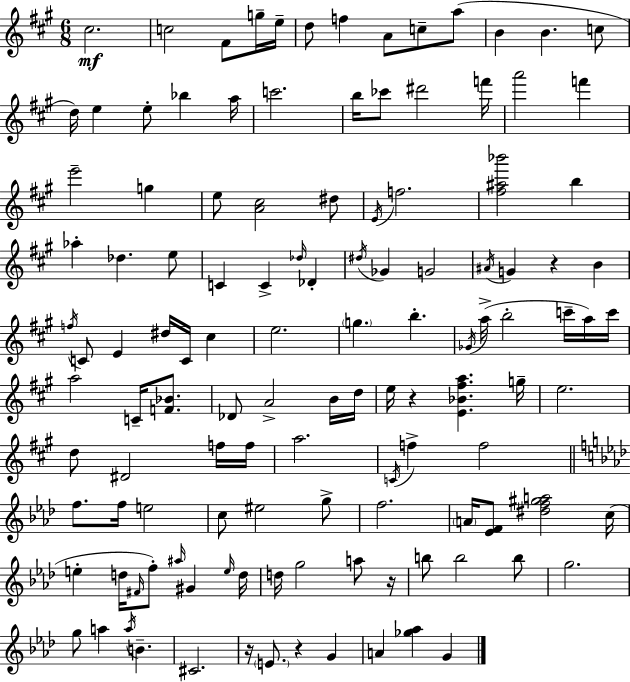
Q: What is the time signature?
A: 6/8